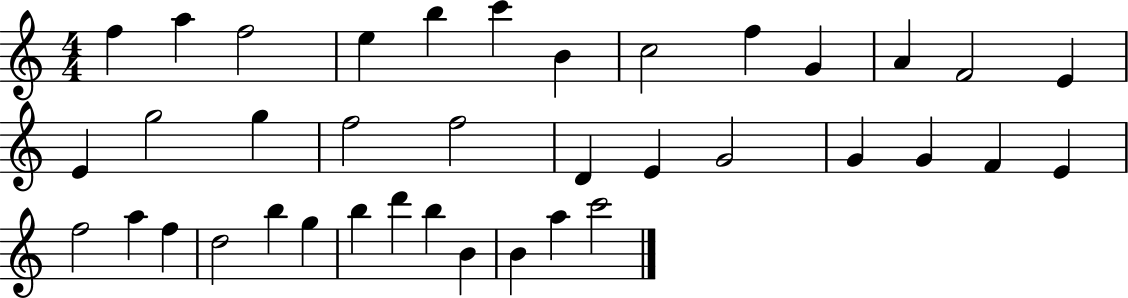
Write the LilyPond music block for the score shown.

{
  \clef treble
  \numericTimeSignature
  \time 4/4
  \key c \major
  f''4 a''4 f''2 | e''4 b''4 c'''4 b'4 | c''2 f''4 g'4 | a'4 f'2 e'4 | \break e'4 g''2 g''4 | f''2 f''2 | d'4 e'4 g'2 | g'4 g'4 f'4 e'4 | \break f''2 a''4 f''4 | d''2 b''4 g''4 | b''4 d'''4 b''4 b'4 | b'4 a''4 c'''2 | \break \bar "|."
}